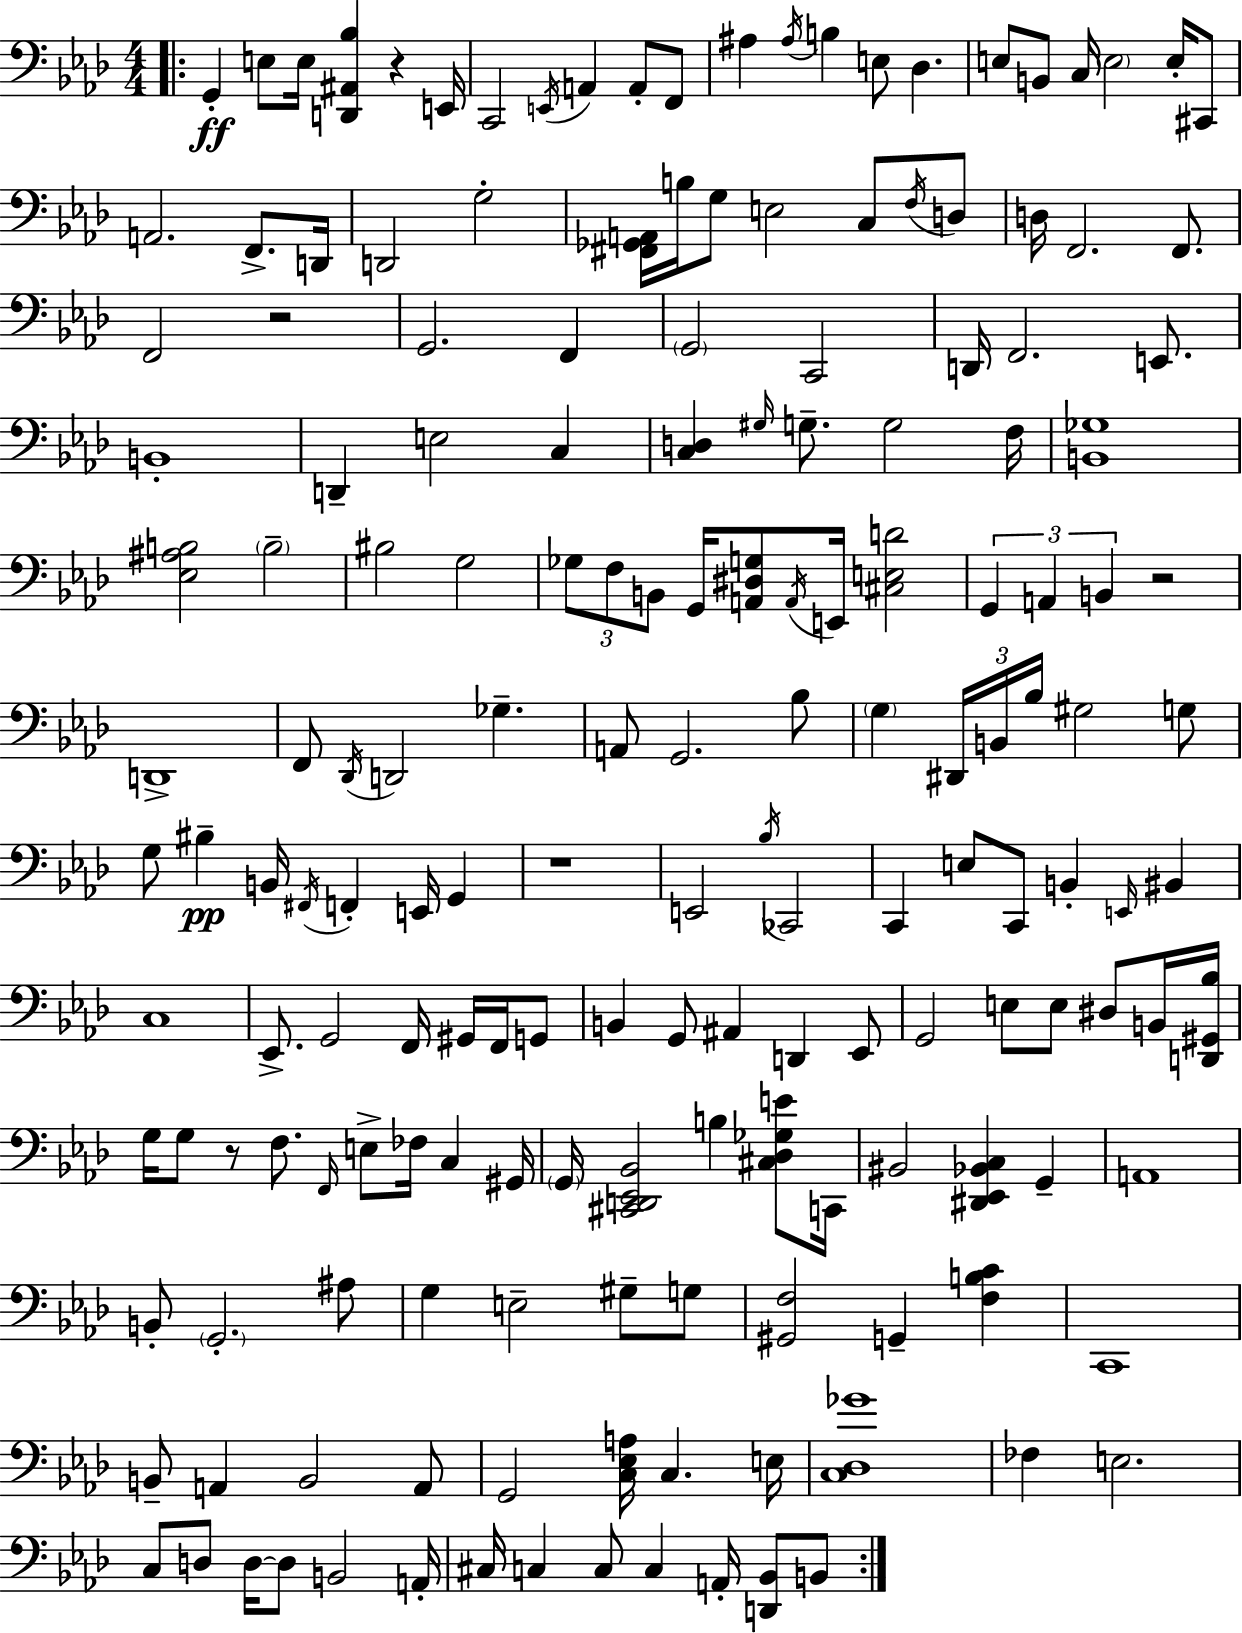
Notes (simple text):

G2/q E3/e E3/s [D2,A#2,Bb3]/q R/q E2/s C2/h {E2/s} A2/q A2/e F2/e A#3/q {A#3/s} B3/q E3/e Db3/q. E3/e B2/e C3/s E3/h E3/s C#2/e A2/h. F2/e. D2/s D2/h G3/h [F#2,Gb2,A2]/s B3/s G3/e E3/h C3/e {F3/s} D3/e D3/s F2/h. F2/e. F2/h R/h G2/h. F2/q G2/h C2/h D2/s F2/h. E2/e. B2/w D2/q E3/h C3/q [C3,D3]/q {G#3/s} G3/e. G3/h F3/s [B2,Gb3]/w [Eb3,A#3,B3]/h B3/h B#3/h G3/h 3(Gb3/e F3/e B2/e) G2/s [A2,D#3,G3]/e {A2/s} E2/s [C#3,E3,D4]/h 3(G2/q A2/q B2/q) R/h D2/w F2/e {Db2/s} D2/h Gb3/q. A2/e G2/h. Bb3/e G3/q 3(D#2/s B2/s Bb3/s) G#3/h G3/e G3/e B#3/q B2/s {F#2/s} F2/q E2/s G2/q R/w E2/h {Bb3/s} Cb2/h C2/q E3/e C2/e B2/q {E2/s} B#2/q C3/w Eb2/e. G2/h F2/s G#2/s F2/s G2/e B2/q G2/e A#2/q D2/q Eb2/e G2/h E3/e E3/e D#3/e B2/s [D2,G#2,Bb3]/s G3/s G3/e R/e F3/e. {F2/s} E3/e Fb3/s C3/q G#2/s G2/s [C#2,D2,Eb2,Bb2]/h B3/q [C#3,Db3,Gb3,E4]/e C2/s B#2/h [D#2,Eb2,Bb2,C3]/q G2/q A2/w B2/e G2/h. A#3/e G3/q E3/h G#3/e G3/e [G#2,F3]/h G2/q [F3,B3,C4]/q C2/w B2/e A2/q B2/h A2/e G2/h [C3,Eb3,A3]/s C3/q. E3/s [C3,Db3,Gb4]/w Fb3/q E3/h. C3/e D3/e D3/s D3/e B2/h A2/s C#3/s C3/q C3/e C3/q A2/s [D2,Bb2]/e B2/e